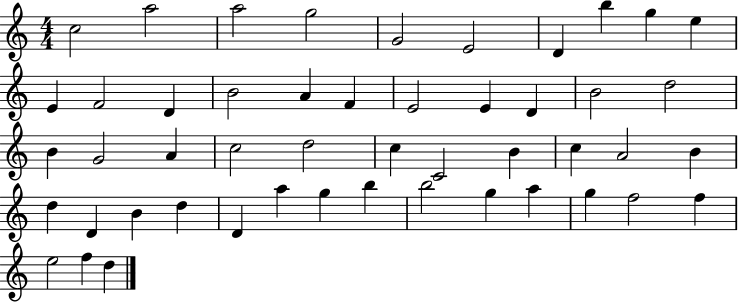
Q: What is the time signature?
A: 4/4